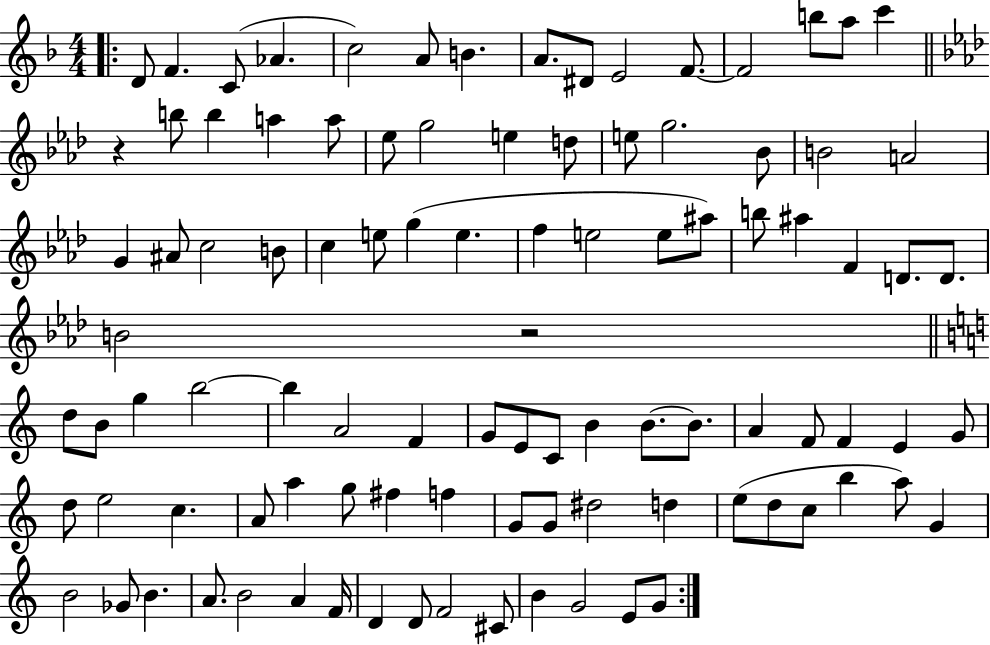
{
  \clef treble
  \numericTimeSignature
  \time 4/4
  \key f \major
  \repeat volta 2 { \bar ".|:" d'8 f'4. c'8( aes'4. | c''2) a'8 b'4. | a'8. dis'8 e'2 f'8.~ | f'2 b''8 a''8 c'''4 | \break \bar "||" \break \key aes \major r4 b''8 b''4 a''4 a''8 | ees''8 g''2 e''4 d''8 | e''8 g''2. bes'8 | b'2 a'2 | \break g'4 ais'8 c''2 b'8 | c''4 e''8 g''4( e''4. | f''4 e''2 e''8 ais''8) | b''8 ais''4 f'4 d'8. d'8. | \break b'2 r2 | \bar "||" \break \key a \minor d''8 b'8 g''4 b''2~ | b''4 a'2 f'4 | g'8 e'8 c'8 b'4 b'8.~ b'8. | a'4 f'8 f'4 e'4 g'8 | \break d''8 e''2 c''4. | a'8 a''4 g''8 fis''4 f''4 | g'8 g'8 dis''2 d''4 | e''8( d''8 c''8 b''4 a''8) g'4 | \break b'2 ges'8 b'4. | a'8. b'2 a'4 f'16 | d'4 d'8 f'2 cis'8 | b'4 g'2 e'8 g'8 | \break }
}